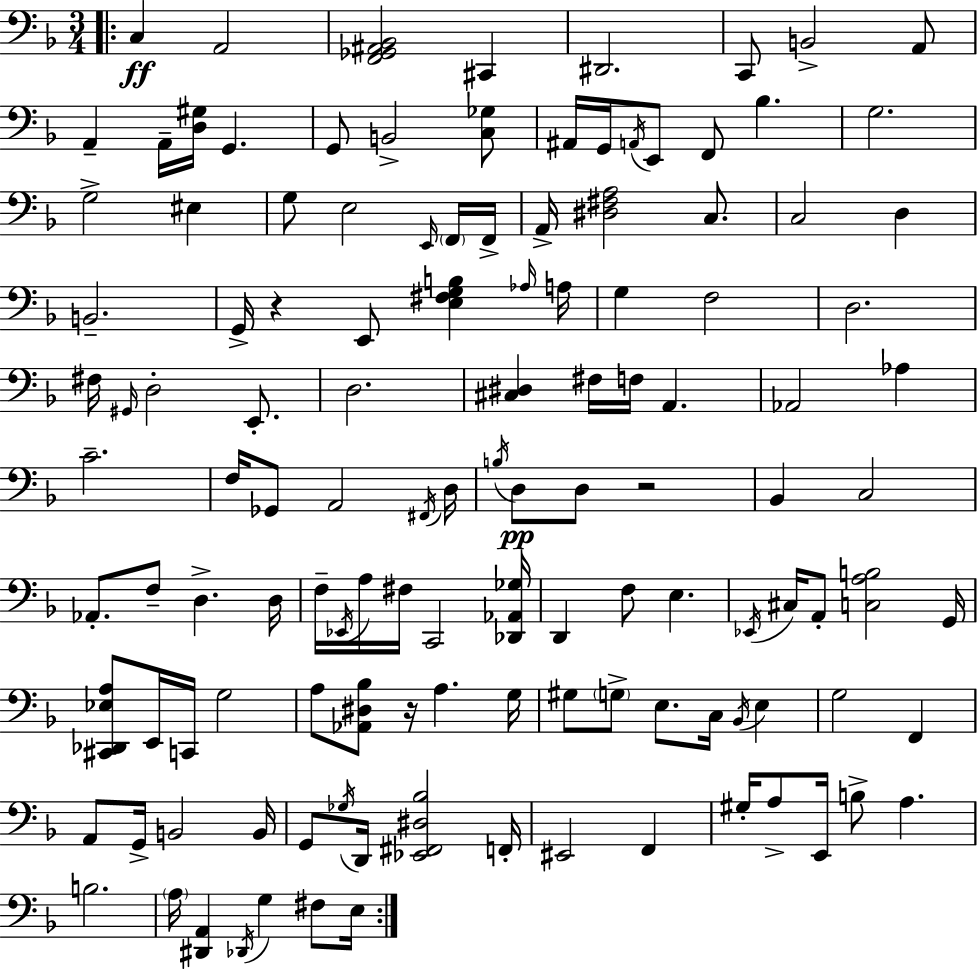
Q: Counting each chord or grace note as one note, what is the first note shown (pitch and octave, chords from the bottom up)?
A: C3